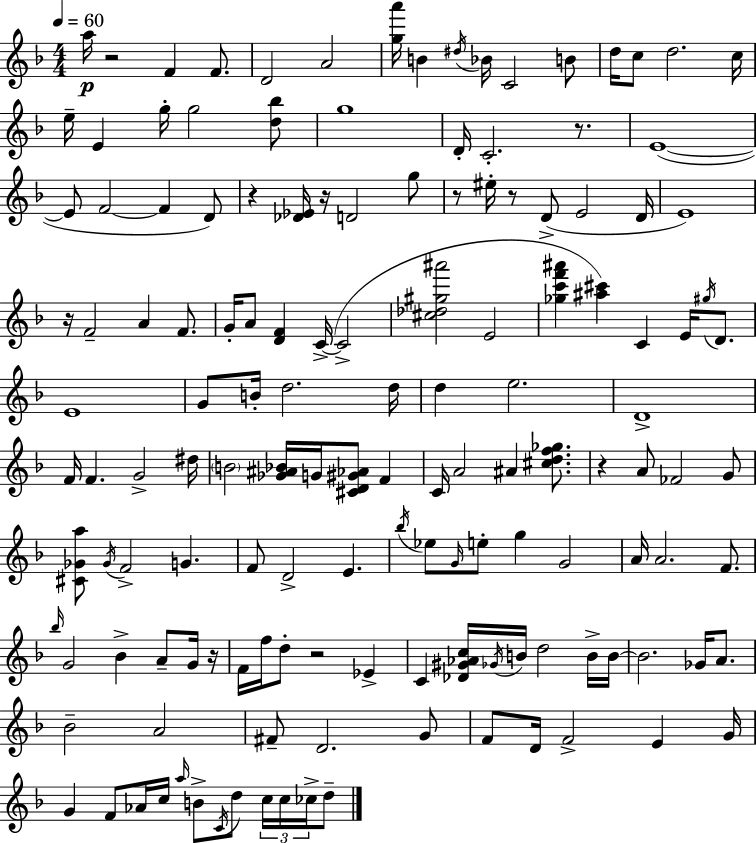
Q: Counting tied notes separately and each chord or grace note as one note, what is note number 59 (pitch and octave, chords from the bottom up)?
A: E5